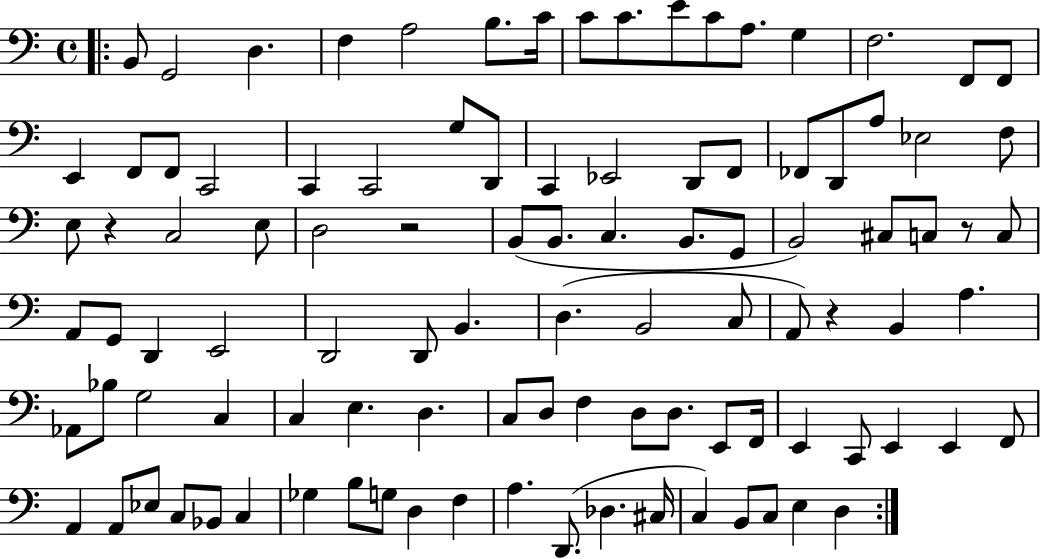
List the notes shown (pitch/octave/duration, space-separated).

B2/e G2/h D3/q. F3/q A3/h B3/e. C4/s C4/e C4/e. E4/e C4/e A3/e. G3/q F3/h. F2/e F2/e E2/q F2/e F2/e C2/h C2/q C2/h G3/e D2/e C2/q Eb2/h D2/e F2/e Fb2/e D2/e A3/e Eb3/h F3/e E3/e R/q C3/h E3/e D3/h R/h B2/e B2/e. C3/q. B2/e. G2/e B2/h C#3/e C3/e R/e C3/e A2/e G2/e D2/q E2/h D2/h D2/e B2/q. D3/q. B2/h C3/e A2/e R/q B2/q A3/q. Ab2/e Bb3/e G3/h C3/q C3/q E3/q. D3/q. C3/e D3/e F3/q D3/e D3/e. E2/e F2/s E2/q C2/e E2/q E2/q F2/e A2/q A2/e Eb3/e C3/e Bb2/e C3/q Gb3/q B3/e G3/e D3/q F3/q A3/q. D2/e. Db3/q. C#3/s C3/q B2/e C3/e E3/q D3/q